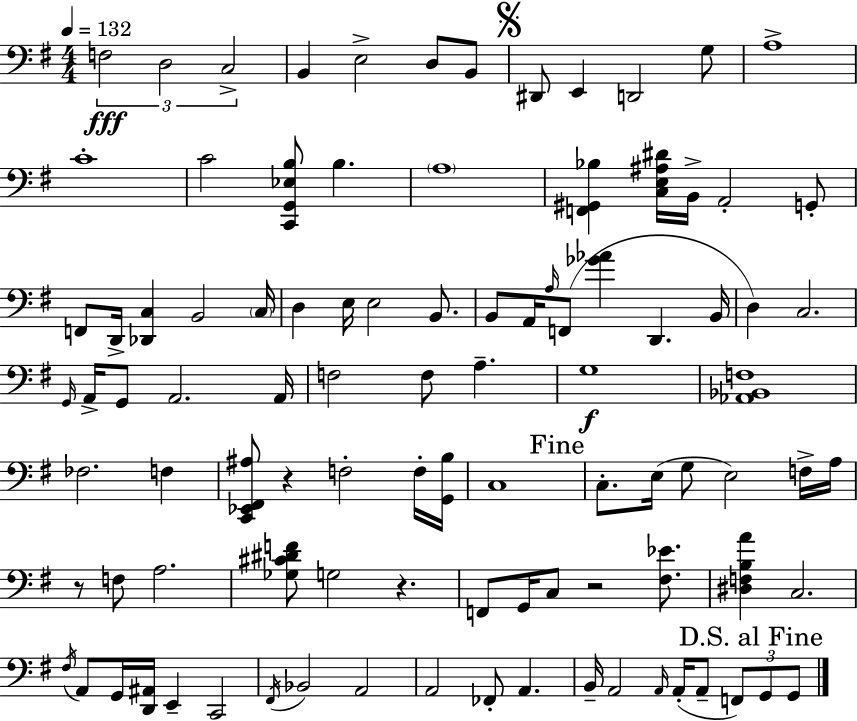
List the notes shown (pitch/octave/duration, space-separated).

3(F3/h D3/h C3/h) B2/q E3/h D3/e B2/e D#2/e E2/q D2/h G3/e A3/w C4/w C4/h [C2,G2,Eb3,B3]/e B3/q. A3/w [F2,G#2,Bb3]/q [C3,E3,A#3,D#4]/s B2/s A2/h G2/e F2/e D2/s [Db2,C3]/q B2/h C3/s D3/q E3/s E3/h B2/e. B2/e A2/s {A3/s} F2/e [Gb4,Ab4]/q D2/q. B2/s D3/q C3/h. {G2/s} A2/s G2/e A2/h. A2/s F3/h F3/e A3/q. G3/w [Ab2,Bb2,F3]/w Fb3/h. F3/q [C2,Eb2,F#2,A#3]/e R/q F3/h F3/s [G2,B3]/s C3/w C3/e. E3/s G3/e E3/h F3/s A3/s R/e F3/e A3/h. [Gb3,C#4,D#4,F4]/e G3/h R/q. F2/e G2/s C3/e R/h [F#3,Eb4]/e. [D#3,F3,B3,A4]/q C3/h. {F#3/s} A2/e G2/s [D2,A#2]/s E2/q C2/h {F#2/s} Bb2/h A2/h A2/h Fb2/e A2/q. B2/s A2/h {A2/s} A2/s A2/e 3(F2/e G2/e G2/e)